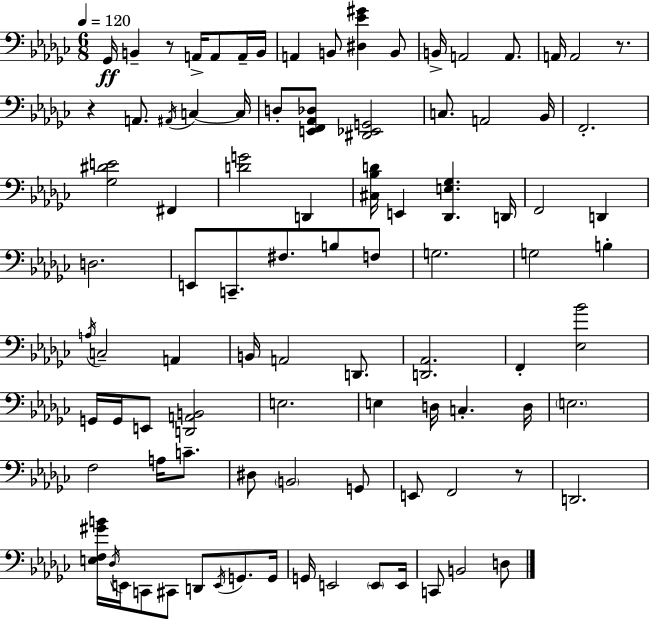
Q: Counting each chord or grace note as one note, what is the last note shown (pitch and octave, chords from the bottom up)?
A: D3